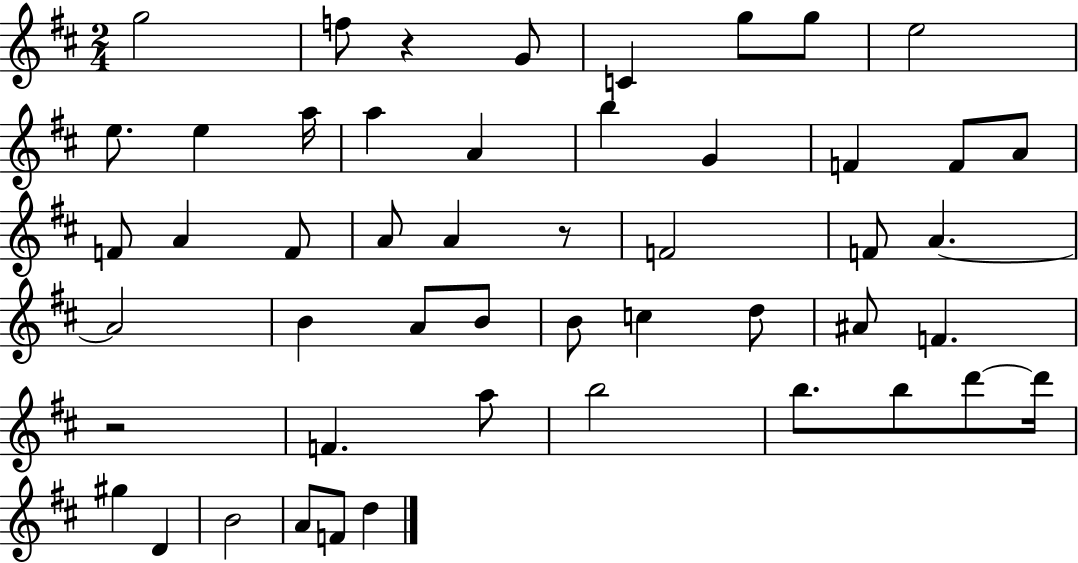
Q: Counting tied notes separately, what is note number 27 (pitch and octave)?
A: B4